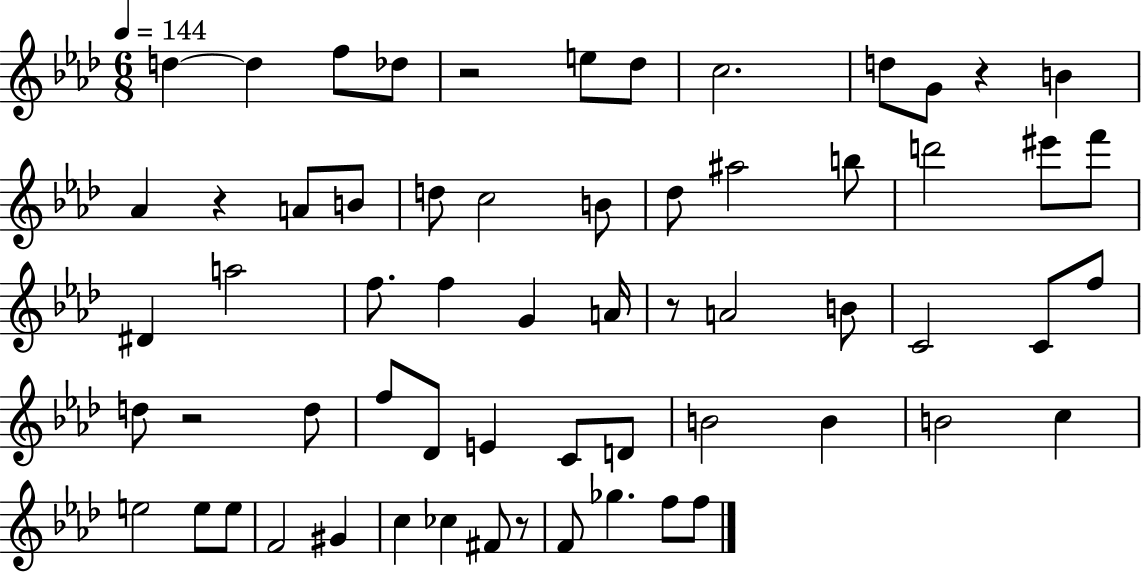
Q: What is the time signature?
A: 6/8